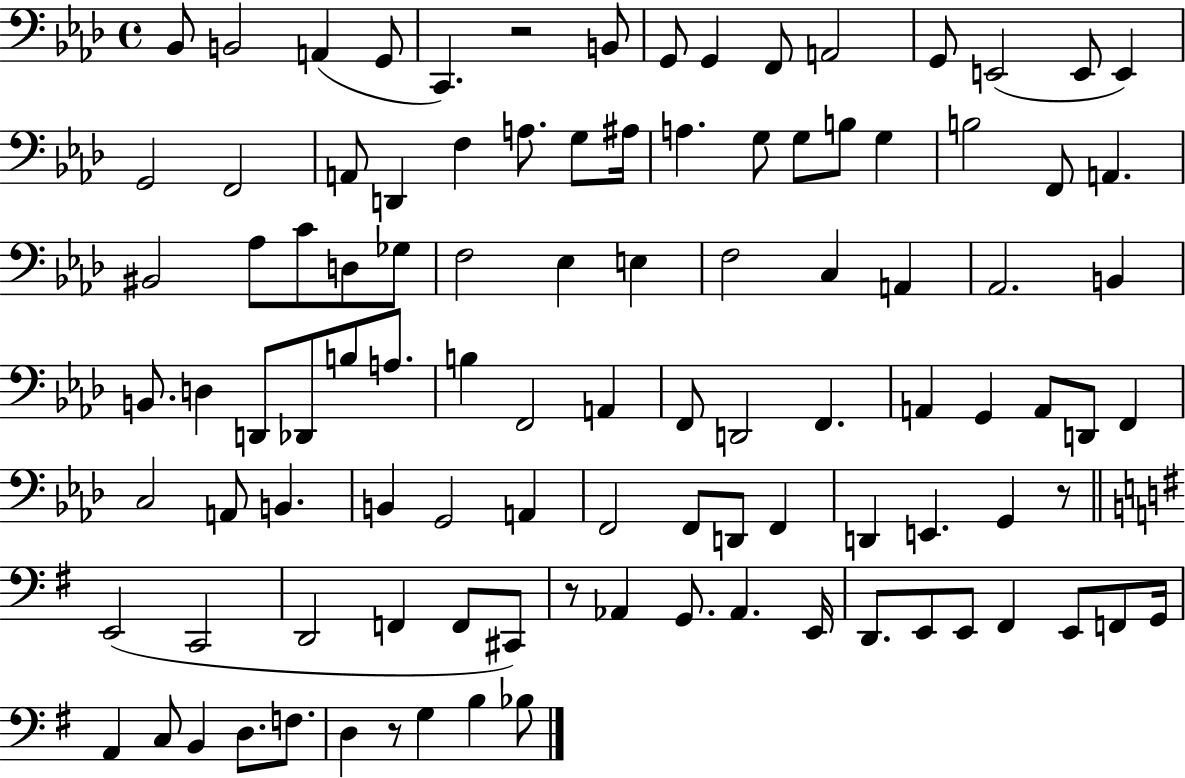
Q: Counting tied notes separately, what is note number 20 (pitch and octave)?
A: A3